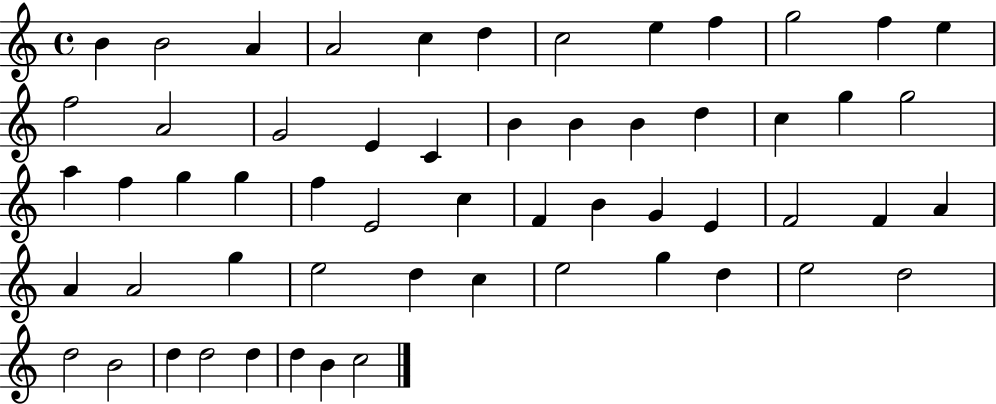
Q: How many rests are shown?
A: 0